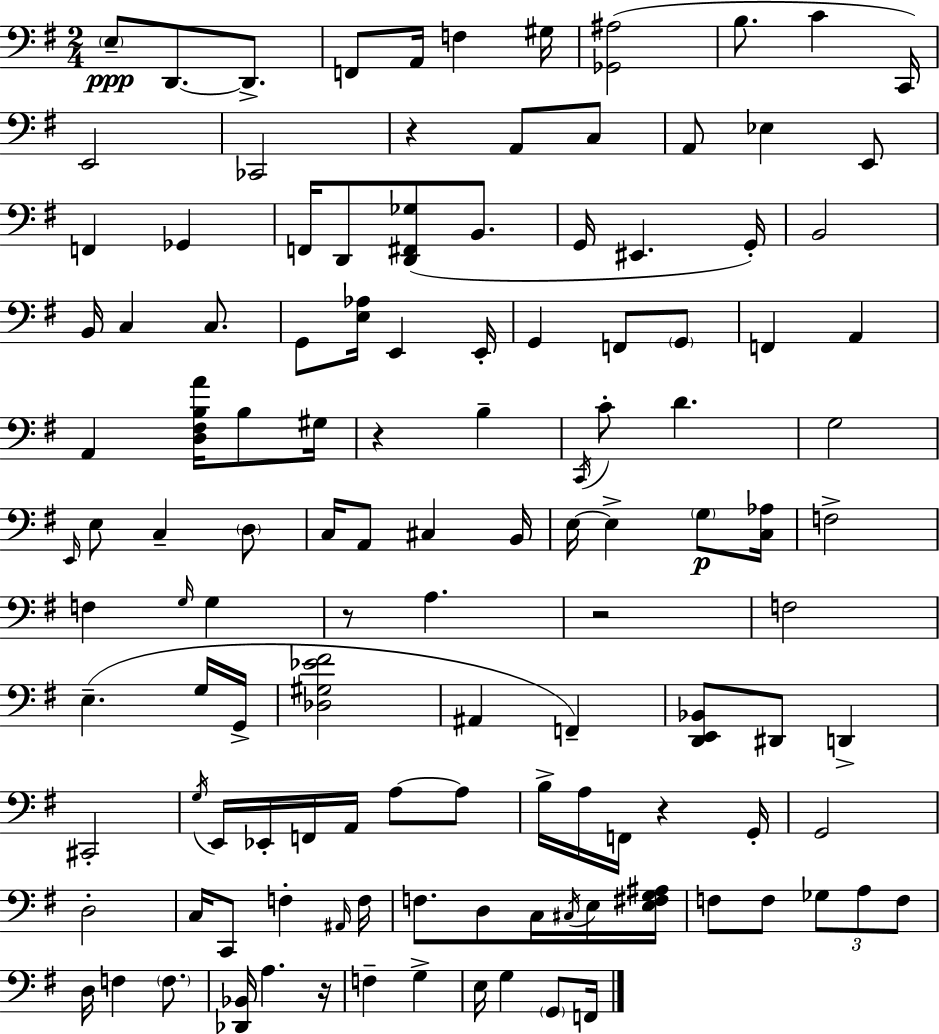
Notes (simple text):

E3/e D2/e. D2/e. F2/e A2/s F3/q G#3/s [Gb2,A#3]/h B3/e. C4/q C2/s E2/h Cb2/h R/q A2/e C3/e A2/e Eb3/q E2/e F2/q Gb2/q F2/s D2/e [D2,F#2,Gb3]/e B2/e. G2/s E#2/q. G2/s B2/h B2/s C3/q C3/e. G2/e [E3,Ab3]/s E2/q E2/s G2/q F2/e G2/e F2/q A2/q A2/q [D3,F#3,B3,A4]/s B3/e G#3/s R/q B3/q {C2/s} C4/e D4/q. G3/h {E2/s} E3/e C3/q D3/e C3/s A2/e C#3/q B2/s E3/s E3/q G3/e [C3,Ab3]/s F3/h F3/q {G3/s} G3/q R/e A3/q. R/h F3/h E3/q. G3/s G2/s [Db3,G#3,Eb4,F#4]/h A#2/q F2/q [D2,E2,Bb2]/e D#2/e D2/q C#2/h {G3/s} E2/s Eb2/s F2/s A2/s A3/e A3/e B3/s A3/s F2/s R/q G2/s G2/h D3/h C3/s C2/e F3/q {A#2/s} F3/s F3/e. D3/e C3/s {C#3/s} E3/s [E3,F#3,G3,A#3]/s F3/e F3/e 3(Gb3/e A3/e F3/e) D3/s F3/q F3/e. [Db2,Bb2]/s A3/q. R/s F3/q G3/q E3/s G3/q G2/e F2/s